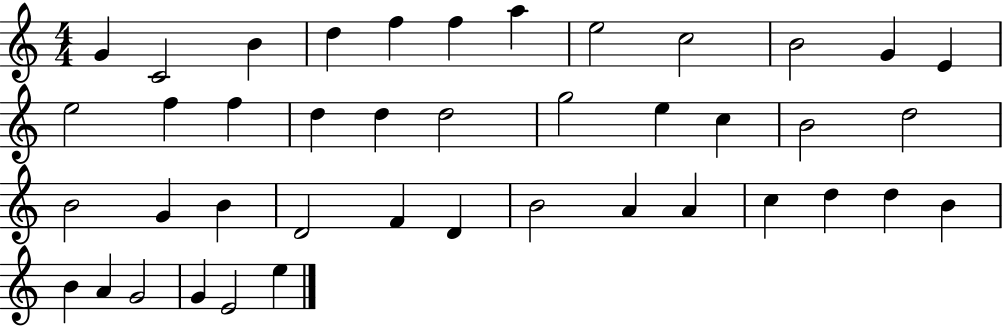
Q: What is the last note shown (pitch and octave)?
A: E5